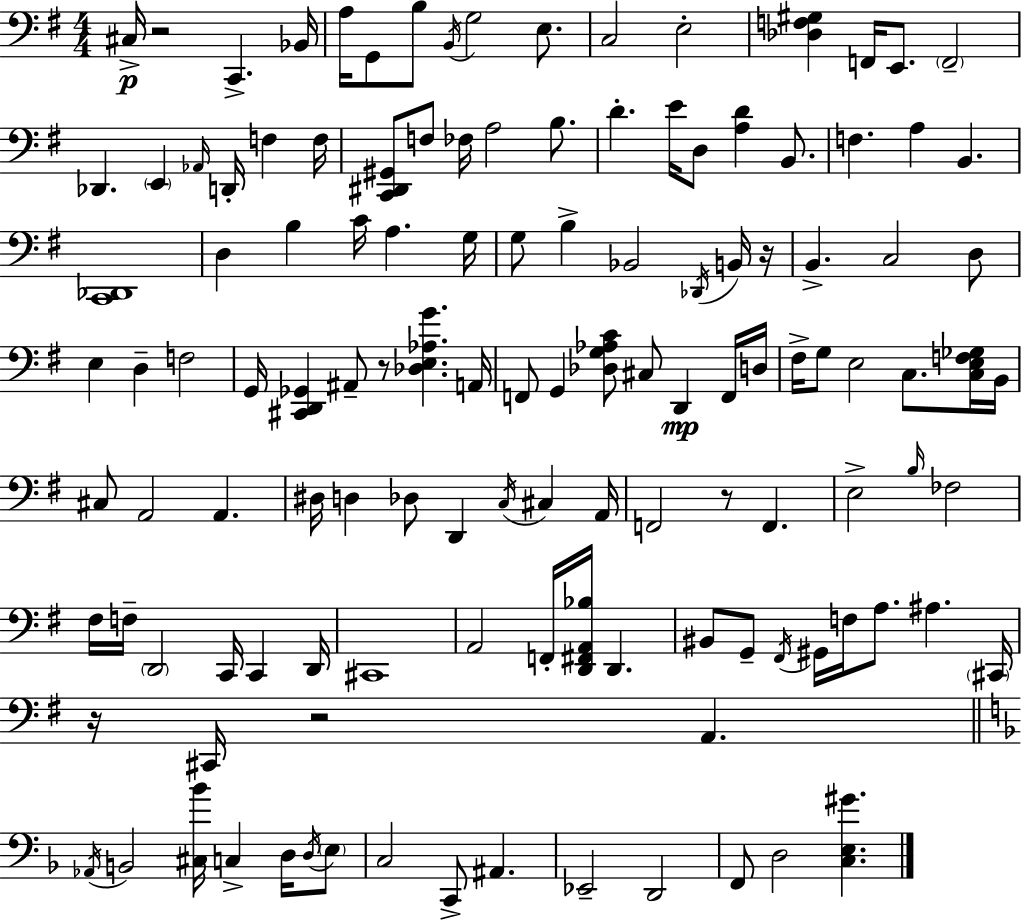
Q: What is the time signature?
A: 4/4